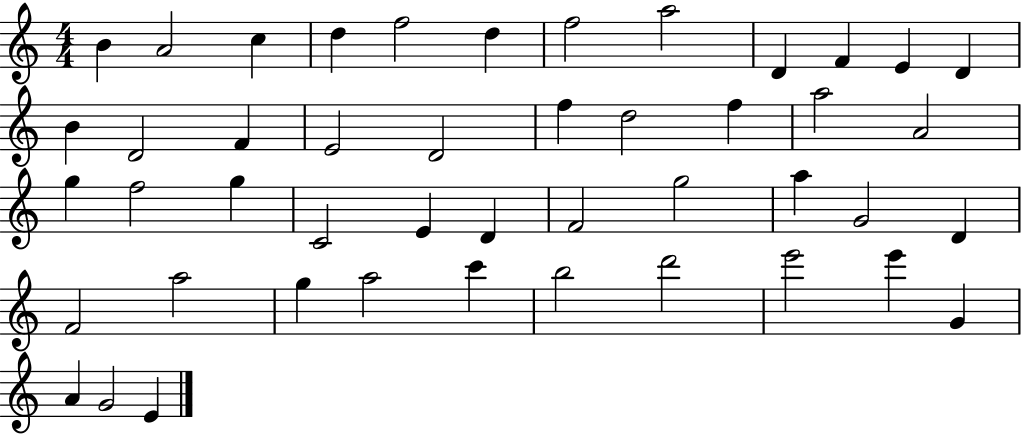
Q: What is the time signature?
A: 4/4